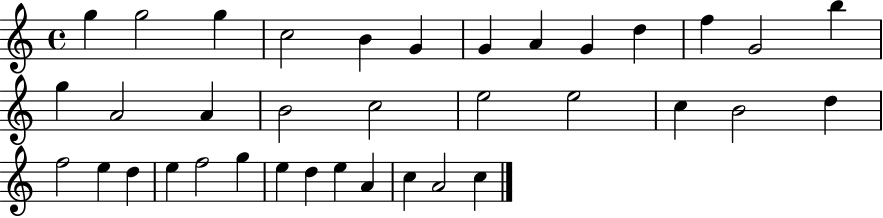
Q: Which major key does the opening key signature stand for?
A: C major